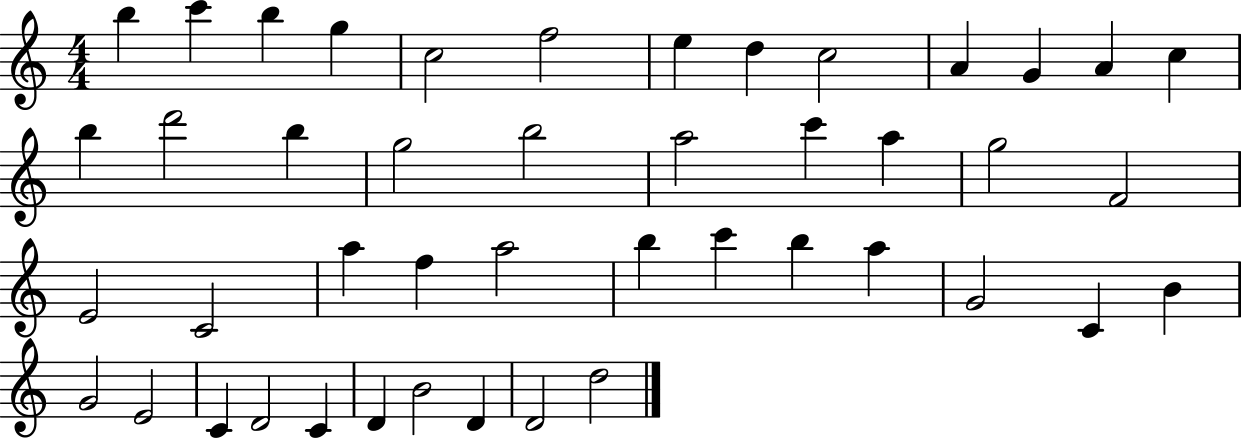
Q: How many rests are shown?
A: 0